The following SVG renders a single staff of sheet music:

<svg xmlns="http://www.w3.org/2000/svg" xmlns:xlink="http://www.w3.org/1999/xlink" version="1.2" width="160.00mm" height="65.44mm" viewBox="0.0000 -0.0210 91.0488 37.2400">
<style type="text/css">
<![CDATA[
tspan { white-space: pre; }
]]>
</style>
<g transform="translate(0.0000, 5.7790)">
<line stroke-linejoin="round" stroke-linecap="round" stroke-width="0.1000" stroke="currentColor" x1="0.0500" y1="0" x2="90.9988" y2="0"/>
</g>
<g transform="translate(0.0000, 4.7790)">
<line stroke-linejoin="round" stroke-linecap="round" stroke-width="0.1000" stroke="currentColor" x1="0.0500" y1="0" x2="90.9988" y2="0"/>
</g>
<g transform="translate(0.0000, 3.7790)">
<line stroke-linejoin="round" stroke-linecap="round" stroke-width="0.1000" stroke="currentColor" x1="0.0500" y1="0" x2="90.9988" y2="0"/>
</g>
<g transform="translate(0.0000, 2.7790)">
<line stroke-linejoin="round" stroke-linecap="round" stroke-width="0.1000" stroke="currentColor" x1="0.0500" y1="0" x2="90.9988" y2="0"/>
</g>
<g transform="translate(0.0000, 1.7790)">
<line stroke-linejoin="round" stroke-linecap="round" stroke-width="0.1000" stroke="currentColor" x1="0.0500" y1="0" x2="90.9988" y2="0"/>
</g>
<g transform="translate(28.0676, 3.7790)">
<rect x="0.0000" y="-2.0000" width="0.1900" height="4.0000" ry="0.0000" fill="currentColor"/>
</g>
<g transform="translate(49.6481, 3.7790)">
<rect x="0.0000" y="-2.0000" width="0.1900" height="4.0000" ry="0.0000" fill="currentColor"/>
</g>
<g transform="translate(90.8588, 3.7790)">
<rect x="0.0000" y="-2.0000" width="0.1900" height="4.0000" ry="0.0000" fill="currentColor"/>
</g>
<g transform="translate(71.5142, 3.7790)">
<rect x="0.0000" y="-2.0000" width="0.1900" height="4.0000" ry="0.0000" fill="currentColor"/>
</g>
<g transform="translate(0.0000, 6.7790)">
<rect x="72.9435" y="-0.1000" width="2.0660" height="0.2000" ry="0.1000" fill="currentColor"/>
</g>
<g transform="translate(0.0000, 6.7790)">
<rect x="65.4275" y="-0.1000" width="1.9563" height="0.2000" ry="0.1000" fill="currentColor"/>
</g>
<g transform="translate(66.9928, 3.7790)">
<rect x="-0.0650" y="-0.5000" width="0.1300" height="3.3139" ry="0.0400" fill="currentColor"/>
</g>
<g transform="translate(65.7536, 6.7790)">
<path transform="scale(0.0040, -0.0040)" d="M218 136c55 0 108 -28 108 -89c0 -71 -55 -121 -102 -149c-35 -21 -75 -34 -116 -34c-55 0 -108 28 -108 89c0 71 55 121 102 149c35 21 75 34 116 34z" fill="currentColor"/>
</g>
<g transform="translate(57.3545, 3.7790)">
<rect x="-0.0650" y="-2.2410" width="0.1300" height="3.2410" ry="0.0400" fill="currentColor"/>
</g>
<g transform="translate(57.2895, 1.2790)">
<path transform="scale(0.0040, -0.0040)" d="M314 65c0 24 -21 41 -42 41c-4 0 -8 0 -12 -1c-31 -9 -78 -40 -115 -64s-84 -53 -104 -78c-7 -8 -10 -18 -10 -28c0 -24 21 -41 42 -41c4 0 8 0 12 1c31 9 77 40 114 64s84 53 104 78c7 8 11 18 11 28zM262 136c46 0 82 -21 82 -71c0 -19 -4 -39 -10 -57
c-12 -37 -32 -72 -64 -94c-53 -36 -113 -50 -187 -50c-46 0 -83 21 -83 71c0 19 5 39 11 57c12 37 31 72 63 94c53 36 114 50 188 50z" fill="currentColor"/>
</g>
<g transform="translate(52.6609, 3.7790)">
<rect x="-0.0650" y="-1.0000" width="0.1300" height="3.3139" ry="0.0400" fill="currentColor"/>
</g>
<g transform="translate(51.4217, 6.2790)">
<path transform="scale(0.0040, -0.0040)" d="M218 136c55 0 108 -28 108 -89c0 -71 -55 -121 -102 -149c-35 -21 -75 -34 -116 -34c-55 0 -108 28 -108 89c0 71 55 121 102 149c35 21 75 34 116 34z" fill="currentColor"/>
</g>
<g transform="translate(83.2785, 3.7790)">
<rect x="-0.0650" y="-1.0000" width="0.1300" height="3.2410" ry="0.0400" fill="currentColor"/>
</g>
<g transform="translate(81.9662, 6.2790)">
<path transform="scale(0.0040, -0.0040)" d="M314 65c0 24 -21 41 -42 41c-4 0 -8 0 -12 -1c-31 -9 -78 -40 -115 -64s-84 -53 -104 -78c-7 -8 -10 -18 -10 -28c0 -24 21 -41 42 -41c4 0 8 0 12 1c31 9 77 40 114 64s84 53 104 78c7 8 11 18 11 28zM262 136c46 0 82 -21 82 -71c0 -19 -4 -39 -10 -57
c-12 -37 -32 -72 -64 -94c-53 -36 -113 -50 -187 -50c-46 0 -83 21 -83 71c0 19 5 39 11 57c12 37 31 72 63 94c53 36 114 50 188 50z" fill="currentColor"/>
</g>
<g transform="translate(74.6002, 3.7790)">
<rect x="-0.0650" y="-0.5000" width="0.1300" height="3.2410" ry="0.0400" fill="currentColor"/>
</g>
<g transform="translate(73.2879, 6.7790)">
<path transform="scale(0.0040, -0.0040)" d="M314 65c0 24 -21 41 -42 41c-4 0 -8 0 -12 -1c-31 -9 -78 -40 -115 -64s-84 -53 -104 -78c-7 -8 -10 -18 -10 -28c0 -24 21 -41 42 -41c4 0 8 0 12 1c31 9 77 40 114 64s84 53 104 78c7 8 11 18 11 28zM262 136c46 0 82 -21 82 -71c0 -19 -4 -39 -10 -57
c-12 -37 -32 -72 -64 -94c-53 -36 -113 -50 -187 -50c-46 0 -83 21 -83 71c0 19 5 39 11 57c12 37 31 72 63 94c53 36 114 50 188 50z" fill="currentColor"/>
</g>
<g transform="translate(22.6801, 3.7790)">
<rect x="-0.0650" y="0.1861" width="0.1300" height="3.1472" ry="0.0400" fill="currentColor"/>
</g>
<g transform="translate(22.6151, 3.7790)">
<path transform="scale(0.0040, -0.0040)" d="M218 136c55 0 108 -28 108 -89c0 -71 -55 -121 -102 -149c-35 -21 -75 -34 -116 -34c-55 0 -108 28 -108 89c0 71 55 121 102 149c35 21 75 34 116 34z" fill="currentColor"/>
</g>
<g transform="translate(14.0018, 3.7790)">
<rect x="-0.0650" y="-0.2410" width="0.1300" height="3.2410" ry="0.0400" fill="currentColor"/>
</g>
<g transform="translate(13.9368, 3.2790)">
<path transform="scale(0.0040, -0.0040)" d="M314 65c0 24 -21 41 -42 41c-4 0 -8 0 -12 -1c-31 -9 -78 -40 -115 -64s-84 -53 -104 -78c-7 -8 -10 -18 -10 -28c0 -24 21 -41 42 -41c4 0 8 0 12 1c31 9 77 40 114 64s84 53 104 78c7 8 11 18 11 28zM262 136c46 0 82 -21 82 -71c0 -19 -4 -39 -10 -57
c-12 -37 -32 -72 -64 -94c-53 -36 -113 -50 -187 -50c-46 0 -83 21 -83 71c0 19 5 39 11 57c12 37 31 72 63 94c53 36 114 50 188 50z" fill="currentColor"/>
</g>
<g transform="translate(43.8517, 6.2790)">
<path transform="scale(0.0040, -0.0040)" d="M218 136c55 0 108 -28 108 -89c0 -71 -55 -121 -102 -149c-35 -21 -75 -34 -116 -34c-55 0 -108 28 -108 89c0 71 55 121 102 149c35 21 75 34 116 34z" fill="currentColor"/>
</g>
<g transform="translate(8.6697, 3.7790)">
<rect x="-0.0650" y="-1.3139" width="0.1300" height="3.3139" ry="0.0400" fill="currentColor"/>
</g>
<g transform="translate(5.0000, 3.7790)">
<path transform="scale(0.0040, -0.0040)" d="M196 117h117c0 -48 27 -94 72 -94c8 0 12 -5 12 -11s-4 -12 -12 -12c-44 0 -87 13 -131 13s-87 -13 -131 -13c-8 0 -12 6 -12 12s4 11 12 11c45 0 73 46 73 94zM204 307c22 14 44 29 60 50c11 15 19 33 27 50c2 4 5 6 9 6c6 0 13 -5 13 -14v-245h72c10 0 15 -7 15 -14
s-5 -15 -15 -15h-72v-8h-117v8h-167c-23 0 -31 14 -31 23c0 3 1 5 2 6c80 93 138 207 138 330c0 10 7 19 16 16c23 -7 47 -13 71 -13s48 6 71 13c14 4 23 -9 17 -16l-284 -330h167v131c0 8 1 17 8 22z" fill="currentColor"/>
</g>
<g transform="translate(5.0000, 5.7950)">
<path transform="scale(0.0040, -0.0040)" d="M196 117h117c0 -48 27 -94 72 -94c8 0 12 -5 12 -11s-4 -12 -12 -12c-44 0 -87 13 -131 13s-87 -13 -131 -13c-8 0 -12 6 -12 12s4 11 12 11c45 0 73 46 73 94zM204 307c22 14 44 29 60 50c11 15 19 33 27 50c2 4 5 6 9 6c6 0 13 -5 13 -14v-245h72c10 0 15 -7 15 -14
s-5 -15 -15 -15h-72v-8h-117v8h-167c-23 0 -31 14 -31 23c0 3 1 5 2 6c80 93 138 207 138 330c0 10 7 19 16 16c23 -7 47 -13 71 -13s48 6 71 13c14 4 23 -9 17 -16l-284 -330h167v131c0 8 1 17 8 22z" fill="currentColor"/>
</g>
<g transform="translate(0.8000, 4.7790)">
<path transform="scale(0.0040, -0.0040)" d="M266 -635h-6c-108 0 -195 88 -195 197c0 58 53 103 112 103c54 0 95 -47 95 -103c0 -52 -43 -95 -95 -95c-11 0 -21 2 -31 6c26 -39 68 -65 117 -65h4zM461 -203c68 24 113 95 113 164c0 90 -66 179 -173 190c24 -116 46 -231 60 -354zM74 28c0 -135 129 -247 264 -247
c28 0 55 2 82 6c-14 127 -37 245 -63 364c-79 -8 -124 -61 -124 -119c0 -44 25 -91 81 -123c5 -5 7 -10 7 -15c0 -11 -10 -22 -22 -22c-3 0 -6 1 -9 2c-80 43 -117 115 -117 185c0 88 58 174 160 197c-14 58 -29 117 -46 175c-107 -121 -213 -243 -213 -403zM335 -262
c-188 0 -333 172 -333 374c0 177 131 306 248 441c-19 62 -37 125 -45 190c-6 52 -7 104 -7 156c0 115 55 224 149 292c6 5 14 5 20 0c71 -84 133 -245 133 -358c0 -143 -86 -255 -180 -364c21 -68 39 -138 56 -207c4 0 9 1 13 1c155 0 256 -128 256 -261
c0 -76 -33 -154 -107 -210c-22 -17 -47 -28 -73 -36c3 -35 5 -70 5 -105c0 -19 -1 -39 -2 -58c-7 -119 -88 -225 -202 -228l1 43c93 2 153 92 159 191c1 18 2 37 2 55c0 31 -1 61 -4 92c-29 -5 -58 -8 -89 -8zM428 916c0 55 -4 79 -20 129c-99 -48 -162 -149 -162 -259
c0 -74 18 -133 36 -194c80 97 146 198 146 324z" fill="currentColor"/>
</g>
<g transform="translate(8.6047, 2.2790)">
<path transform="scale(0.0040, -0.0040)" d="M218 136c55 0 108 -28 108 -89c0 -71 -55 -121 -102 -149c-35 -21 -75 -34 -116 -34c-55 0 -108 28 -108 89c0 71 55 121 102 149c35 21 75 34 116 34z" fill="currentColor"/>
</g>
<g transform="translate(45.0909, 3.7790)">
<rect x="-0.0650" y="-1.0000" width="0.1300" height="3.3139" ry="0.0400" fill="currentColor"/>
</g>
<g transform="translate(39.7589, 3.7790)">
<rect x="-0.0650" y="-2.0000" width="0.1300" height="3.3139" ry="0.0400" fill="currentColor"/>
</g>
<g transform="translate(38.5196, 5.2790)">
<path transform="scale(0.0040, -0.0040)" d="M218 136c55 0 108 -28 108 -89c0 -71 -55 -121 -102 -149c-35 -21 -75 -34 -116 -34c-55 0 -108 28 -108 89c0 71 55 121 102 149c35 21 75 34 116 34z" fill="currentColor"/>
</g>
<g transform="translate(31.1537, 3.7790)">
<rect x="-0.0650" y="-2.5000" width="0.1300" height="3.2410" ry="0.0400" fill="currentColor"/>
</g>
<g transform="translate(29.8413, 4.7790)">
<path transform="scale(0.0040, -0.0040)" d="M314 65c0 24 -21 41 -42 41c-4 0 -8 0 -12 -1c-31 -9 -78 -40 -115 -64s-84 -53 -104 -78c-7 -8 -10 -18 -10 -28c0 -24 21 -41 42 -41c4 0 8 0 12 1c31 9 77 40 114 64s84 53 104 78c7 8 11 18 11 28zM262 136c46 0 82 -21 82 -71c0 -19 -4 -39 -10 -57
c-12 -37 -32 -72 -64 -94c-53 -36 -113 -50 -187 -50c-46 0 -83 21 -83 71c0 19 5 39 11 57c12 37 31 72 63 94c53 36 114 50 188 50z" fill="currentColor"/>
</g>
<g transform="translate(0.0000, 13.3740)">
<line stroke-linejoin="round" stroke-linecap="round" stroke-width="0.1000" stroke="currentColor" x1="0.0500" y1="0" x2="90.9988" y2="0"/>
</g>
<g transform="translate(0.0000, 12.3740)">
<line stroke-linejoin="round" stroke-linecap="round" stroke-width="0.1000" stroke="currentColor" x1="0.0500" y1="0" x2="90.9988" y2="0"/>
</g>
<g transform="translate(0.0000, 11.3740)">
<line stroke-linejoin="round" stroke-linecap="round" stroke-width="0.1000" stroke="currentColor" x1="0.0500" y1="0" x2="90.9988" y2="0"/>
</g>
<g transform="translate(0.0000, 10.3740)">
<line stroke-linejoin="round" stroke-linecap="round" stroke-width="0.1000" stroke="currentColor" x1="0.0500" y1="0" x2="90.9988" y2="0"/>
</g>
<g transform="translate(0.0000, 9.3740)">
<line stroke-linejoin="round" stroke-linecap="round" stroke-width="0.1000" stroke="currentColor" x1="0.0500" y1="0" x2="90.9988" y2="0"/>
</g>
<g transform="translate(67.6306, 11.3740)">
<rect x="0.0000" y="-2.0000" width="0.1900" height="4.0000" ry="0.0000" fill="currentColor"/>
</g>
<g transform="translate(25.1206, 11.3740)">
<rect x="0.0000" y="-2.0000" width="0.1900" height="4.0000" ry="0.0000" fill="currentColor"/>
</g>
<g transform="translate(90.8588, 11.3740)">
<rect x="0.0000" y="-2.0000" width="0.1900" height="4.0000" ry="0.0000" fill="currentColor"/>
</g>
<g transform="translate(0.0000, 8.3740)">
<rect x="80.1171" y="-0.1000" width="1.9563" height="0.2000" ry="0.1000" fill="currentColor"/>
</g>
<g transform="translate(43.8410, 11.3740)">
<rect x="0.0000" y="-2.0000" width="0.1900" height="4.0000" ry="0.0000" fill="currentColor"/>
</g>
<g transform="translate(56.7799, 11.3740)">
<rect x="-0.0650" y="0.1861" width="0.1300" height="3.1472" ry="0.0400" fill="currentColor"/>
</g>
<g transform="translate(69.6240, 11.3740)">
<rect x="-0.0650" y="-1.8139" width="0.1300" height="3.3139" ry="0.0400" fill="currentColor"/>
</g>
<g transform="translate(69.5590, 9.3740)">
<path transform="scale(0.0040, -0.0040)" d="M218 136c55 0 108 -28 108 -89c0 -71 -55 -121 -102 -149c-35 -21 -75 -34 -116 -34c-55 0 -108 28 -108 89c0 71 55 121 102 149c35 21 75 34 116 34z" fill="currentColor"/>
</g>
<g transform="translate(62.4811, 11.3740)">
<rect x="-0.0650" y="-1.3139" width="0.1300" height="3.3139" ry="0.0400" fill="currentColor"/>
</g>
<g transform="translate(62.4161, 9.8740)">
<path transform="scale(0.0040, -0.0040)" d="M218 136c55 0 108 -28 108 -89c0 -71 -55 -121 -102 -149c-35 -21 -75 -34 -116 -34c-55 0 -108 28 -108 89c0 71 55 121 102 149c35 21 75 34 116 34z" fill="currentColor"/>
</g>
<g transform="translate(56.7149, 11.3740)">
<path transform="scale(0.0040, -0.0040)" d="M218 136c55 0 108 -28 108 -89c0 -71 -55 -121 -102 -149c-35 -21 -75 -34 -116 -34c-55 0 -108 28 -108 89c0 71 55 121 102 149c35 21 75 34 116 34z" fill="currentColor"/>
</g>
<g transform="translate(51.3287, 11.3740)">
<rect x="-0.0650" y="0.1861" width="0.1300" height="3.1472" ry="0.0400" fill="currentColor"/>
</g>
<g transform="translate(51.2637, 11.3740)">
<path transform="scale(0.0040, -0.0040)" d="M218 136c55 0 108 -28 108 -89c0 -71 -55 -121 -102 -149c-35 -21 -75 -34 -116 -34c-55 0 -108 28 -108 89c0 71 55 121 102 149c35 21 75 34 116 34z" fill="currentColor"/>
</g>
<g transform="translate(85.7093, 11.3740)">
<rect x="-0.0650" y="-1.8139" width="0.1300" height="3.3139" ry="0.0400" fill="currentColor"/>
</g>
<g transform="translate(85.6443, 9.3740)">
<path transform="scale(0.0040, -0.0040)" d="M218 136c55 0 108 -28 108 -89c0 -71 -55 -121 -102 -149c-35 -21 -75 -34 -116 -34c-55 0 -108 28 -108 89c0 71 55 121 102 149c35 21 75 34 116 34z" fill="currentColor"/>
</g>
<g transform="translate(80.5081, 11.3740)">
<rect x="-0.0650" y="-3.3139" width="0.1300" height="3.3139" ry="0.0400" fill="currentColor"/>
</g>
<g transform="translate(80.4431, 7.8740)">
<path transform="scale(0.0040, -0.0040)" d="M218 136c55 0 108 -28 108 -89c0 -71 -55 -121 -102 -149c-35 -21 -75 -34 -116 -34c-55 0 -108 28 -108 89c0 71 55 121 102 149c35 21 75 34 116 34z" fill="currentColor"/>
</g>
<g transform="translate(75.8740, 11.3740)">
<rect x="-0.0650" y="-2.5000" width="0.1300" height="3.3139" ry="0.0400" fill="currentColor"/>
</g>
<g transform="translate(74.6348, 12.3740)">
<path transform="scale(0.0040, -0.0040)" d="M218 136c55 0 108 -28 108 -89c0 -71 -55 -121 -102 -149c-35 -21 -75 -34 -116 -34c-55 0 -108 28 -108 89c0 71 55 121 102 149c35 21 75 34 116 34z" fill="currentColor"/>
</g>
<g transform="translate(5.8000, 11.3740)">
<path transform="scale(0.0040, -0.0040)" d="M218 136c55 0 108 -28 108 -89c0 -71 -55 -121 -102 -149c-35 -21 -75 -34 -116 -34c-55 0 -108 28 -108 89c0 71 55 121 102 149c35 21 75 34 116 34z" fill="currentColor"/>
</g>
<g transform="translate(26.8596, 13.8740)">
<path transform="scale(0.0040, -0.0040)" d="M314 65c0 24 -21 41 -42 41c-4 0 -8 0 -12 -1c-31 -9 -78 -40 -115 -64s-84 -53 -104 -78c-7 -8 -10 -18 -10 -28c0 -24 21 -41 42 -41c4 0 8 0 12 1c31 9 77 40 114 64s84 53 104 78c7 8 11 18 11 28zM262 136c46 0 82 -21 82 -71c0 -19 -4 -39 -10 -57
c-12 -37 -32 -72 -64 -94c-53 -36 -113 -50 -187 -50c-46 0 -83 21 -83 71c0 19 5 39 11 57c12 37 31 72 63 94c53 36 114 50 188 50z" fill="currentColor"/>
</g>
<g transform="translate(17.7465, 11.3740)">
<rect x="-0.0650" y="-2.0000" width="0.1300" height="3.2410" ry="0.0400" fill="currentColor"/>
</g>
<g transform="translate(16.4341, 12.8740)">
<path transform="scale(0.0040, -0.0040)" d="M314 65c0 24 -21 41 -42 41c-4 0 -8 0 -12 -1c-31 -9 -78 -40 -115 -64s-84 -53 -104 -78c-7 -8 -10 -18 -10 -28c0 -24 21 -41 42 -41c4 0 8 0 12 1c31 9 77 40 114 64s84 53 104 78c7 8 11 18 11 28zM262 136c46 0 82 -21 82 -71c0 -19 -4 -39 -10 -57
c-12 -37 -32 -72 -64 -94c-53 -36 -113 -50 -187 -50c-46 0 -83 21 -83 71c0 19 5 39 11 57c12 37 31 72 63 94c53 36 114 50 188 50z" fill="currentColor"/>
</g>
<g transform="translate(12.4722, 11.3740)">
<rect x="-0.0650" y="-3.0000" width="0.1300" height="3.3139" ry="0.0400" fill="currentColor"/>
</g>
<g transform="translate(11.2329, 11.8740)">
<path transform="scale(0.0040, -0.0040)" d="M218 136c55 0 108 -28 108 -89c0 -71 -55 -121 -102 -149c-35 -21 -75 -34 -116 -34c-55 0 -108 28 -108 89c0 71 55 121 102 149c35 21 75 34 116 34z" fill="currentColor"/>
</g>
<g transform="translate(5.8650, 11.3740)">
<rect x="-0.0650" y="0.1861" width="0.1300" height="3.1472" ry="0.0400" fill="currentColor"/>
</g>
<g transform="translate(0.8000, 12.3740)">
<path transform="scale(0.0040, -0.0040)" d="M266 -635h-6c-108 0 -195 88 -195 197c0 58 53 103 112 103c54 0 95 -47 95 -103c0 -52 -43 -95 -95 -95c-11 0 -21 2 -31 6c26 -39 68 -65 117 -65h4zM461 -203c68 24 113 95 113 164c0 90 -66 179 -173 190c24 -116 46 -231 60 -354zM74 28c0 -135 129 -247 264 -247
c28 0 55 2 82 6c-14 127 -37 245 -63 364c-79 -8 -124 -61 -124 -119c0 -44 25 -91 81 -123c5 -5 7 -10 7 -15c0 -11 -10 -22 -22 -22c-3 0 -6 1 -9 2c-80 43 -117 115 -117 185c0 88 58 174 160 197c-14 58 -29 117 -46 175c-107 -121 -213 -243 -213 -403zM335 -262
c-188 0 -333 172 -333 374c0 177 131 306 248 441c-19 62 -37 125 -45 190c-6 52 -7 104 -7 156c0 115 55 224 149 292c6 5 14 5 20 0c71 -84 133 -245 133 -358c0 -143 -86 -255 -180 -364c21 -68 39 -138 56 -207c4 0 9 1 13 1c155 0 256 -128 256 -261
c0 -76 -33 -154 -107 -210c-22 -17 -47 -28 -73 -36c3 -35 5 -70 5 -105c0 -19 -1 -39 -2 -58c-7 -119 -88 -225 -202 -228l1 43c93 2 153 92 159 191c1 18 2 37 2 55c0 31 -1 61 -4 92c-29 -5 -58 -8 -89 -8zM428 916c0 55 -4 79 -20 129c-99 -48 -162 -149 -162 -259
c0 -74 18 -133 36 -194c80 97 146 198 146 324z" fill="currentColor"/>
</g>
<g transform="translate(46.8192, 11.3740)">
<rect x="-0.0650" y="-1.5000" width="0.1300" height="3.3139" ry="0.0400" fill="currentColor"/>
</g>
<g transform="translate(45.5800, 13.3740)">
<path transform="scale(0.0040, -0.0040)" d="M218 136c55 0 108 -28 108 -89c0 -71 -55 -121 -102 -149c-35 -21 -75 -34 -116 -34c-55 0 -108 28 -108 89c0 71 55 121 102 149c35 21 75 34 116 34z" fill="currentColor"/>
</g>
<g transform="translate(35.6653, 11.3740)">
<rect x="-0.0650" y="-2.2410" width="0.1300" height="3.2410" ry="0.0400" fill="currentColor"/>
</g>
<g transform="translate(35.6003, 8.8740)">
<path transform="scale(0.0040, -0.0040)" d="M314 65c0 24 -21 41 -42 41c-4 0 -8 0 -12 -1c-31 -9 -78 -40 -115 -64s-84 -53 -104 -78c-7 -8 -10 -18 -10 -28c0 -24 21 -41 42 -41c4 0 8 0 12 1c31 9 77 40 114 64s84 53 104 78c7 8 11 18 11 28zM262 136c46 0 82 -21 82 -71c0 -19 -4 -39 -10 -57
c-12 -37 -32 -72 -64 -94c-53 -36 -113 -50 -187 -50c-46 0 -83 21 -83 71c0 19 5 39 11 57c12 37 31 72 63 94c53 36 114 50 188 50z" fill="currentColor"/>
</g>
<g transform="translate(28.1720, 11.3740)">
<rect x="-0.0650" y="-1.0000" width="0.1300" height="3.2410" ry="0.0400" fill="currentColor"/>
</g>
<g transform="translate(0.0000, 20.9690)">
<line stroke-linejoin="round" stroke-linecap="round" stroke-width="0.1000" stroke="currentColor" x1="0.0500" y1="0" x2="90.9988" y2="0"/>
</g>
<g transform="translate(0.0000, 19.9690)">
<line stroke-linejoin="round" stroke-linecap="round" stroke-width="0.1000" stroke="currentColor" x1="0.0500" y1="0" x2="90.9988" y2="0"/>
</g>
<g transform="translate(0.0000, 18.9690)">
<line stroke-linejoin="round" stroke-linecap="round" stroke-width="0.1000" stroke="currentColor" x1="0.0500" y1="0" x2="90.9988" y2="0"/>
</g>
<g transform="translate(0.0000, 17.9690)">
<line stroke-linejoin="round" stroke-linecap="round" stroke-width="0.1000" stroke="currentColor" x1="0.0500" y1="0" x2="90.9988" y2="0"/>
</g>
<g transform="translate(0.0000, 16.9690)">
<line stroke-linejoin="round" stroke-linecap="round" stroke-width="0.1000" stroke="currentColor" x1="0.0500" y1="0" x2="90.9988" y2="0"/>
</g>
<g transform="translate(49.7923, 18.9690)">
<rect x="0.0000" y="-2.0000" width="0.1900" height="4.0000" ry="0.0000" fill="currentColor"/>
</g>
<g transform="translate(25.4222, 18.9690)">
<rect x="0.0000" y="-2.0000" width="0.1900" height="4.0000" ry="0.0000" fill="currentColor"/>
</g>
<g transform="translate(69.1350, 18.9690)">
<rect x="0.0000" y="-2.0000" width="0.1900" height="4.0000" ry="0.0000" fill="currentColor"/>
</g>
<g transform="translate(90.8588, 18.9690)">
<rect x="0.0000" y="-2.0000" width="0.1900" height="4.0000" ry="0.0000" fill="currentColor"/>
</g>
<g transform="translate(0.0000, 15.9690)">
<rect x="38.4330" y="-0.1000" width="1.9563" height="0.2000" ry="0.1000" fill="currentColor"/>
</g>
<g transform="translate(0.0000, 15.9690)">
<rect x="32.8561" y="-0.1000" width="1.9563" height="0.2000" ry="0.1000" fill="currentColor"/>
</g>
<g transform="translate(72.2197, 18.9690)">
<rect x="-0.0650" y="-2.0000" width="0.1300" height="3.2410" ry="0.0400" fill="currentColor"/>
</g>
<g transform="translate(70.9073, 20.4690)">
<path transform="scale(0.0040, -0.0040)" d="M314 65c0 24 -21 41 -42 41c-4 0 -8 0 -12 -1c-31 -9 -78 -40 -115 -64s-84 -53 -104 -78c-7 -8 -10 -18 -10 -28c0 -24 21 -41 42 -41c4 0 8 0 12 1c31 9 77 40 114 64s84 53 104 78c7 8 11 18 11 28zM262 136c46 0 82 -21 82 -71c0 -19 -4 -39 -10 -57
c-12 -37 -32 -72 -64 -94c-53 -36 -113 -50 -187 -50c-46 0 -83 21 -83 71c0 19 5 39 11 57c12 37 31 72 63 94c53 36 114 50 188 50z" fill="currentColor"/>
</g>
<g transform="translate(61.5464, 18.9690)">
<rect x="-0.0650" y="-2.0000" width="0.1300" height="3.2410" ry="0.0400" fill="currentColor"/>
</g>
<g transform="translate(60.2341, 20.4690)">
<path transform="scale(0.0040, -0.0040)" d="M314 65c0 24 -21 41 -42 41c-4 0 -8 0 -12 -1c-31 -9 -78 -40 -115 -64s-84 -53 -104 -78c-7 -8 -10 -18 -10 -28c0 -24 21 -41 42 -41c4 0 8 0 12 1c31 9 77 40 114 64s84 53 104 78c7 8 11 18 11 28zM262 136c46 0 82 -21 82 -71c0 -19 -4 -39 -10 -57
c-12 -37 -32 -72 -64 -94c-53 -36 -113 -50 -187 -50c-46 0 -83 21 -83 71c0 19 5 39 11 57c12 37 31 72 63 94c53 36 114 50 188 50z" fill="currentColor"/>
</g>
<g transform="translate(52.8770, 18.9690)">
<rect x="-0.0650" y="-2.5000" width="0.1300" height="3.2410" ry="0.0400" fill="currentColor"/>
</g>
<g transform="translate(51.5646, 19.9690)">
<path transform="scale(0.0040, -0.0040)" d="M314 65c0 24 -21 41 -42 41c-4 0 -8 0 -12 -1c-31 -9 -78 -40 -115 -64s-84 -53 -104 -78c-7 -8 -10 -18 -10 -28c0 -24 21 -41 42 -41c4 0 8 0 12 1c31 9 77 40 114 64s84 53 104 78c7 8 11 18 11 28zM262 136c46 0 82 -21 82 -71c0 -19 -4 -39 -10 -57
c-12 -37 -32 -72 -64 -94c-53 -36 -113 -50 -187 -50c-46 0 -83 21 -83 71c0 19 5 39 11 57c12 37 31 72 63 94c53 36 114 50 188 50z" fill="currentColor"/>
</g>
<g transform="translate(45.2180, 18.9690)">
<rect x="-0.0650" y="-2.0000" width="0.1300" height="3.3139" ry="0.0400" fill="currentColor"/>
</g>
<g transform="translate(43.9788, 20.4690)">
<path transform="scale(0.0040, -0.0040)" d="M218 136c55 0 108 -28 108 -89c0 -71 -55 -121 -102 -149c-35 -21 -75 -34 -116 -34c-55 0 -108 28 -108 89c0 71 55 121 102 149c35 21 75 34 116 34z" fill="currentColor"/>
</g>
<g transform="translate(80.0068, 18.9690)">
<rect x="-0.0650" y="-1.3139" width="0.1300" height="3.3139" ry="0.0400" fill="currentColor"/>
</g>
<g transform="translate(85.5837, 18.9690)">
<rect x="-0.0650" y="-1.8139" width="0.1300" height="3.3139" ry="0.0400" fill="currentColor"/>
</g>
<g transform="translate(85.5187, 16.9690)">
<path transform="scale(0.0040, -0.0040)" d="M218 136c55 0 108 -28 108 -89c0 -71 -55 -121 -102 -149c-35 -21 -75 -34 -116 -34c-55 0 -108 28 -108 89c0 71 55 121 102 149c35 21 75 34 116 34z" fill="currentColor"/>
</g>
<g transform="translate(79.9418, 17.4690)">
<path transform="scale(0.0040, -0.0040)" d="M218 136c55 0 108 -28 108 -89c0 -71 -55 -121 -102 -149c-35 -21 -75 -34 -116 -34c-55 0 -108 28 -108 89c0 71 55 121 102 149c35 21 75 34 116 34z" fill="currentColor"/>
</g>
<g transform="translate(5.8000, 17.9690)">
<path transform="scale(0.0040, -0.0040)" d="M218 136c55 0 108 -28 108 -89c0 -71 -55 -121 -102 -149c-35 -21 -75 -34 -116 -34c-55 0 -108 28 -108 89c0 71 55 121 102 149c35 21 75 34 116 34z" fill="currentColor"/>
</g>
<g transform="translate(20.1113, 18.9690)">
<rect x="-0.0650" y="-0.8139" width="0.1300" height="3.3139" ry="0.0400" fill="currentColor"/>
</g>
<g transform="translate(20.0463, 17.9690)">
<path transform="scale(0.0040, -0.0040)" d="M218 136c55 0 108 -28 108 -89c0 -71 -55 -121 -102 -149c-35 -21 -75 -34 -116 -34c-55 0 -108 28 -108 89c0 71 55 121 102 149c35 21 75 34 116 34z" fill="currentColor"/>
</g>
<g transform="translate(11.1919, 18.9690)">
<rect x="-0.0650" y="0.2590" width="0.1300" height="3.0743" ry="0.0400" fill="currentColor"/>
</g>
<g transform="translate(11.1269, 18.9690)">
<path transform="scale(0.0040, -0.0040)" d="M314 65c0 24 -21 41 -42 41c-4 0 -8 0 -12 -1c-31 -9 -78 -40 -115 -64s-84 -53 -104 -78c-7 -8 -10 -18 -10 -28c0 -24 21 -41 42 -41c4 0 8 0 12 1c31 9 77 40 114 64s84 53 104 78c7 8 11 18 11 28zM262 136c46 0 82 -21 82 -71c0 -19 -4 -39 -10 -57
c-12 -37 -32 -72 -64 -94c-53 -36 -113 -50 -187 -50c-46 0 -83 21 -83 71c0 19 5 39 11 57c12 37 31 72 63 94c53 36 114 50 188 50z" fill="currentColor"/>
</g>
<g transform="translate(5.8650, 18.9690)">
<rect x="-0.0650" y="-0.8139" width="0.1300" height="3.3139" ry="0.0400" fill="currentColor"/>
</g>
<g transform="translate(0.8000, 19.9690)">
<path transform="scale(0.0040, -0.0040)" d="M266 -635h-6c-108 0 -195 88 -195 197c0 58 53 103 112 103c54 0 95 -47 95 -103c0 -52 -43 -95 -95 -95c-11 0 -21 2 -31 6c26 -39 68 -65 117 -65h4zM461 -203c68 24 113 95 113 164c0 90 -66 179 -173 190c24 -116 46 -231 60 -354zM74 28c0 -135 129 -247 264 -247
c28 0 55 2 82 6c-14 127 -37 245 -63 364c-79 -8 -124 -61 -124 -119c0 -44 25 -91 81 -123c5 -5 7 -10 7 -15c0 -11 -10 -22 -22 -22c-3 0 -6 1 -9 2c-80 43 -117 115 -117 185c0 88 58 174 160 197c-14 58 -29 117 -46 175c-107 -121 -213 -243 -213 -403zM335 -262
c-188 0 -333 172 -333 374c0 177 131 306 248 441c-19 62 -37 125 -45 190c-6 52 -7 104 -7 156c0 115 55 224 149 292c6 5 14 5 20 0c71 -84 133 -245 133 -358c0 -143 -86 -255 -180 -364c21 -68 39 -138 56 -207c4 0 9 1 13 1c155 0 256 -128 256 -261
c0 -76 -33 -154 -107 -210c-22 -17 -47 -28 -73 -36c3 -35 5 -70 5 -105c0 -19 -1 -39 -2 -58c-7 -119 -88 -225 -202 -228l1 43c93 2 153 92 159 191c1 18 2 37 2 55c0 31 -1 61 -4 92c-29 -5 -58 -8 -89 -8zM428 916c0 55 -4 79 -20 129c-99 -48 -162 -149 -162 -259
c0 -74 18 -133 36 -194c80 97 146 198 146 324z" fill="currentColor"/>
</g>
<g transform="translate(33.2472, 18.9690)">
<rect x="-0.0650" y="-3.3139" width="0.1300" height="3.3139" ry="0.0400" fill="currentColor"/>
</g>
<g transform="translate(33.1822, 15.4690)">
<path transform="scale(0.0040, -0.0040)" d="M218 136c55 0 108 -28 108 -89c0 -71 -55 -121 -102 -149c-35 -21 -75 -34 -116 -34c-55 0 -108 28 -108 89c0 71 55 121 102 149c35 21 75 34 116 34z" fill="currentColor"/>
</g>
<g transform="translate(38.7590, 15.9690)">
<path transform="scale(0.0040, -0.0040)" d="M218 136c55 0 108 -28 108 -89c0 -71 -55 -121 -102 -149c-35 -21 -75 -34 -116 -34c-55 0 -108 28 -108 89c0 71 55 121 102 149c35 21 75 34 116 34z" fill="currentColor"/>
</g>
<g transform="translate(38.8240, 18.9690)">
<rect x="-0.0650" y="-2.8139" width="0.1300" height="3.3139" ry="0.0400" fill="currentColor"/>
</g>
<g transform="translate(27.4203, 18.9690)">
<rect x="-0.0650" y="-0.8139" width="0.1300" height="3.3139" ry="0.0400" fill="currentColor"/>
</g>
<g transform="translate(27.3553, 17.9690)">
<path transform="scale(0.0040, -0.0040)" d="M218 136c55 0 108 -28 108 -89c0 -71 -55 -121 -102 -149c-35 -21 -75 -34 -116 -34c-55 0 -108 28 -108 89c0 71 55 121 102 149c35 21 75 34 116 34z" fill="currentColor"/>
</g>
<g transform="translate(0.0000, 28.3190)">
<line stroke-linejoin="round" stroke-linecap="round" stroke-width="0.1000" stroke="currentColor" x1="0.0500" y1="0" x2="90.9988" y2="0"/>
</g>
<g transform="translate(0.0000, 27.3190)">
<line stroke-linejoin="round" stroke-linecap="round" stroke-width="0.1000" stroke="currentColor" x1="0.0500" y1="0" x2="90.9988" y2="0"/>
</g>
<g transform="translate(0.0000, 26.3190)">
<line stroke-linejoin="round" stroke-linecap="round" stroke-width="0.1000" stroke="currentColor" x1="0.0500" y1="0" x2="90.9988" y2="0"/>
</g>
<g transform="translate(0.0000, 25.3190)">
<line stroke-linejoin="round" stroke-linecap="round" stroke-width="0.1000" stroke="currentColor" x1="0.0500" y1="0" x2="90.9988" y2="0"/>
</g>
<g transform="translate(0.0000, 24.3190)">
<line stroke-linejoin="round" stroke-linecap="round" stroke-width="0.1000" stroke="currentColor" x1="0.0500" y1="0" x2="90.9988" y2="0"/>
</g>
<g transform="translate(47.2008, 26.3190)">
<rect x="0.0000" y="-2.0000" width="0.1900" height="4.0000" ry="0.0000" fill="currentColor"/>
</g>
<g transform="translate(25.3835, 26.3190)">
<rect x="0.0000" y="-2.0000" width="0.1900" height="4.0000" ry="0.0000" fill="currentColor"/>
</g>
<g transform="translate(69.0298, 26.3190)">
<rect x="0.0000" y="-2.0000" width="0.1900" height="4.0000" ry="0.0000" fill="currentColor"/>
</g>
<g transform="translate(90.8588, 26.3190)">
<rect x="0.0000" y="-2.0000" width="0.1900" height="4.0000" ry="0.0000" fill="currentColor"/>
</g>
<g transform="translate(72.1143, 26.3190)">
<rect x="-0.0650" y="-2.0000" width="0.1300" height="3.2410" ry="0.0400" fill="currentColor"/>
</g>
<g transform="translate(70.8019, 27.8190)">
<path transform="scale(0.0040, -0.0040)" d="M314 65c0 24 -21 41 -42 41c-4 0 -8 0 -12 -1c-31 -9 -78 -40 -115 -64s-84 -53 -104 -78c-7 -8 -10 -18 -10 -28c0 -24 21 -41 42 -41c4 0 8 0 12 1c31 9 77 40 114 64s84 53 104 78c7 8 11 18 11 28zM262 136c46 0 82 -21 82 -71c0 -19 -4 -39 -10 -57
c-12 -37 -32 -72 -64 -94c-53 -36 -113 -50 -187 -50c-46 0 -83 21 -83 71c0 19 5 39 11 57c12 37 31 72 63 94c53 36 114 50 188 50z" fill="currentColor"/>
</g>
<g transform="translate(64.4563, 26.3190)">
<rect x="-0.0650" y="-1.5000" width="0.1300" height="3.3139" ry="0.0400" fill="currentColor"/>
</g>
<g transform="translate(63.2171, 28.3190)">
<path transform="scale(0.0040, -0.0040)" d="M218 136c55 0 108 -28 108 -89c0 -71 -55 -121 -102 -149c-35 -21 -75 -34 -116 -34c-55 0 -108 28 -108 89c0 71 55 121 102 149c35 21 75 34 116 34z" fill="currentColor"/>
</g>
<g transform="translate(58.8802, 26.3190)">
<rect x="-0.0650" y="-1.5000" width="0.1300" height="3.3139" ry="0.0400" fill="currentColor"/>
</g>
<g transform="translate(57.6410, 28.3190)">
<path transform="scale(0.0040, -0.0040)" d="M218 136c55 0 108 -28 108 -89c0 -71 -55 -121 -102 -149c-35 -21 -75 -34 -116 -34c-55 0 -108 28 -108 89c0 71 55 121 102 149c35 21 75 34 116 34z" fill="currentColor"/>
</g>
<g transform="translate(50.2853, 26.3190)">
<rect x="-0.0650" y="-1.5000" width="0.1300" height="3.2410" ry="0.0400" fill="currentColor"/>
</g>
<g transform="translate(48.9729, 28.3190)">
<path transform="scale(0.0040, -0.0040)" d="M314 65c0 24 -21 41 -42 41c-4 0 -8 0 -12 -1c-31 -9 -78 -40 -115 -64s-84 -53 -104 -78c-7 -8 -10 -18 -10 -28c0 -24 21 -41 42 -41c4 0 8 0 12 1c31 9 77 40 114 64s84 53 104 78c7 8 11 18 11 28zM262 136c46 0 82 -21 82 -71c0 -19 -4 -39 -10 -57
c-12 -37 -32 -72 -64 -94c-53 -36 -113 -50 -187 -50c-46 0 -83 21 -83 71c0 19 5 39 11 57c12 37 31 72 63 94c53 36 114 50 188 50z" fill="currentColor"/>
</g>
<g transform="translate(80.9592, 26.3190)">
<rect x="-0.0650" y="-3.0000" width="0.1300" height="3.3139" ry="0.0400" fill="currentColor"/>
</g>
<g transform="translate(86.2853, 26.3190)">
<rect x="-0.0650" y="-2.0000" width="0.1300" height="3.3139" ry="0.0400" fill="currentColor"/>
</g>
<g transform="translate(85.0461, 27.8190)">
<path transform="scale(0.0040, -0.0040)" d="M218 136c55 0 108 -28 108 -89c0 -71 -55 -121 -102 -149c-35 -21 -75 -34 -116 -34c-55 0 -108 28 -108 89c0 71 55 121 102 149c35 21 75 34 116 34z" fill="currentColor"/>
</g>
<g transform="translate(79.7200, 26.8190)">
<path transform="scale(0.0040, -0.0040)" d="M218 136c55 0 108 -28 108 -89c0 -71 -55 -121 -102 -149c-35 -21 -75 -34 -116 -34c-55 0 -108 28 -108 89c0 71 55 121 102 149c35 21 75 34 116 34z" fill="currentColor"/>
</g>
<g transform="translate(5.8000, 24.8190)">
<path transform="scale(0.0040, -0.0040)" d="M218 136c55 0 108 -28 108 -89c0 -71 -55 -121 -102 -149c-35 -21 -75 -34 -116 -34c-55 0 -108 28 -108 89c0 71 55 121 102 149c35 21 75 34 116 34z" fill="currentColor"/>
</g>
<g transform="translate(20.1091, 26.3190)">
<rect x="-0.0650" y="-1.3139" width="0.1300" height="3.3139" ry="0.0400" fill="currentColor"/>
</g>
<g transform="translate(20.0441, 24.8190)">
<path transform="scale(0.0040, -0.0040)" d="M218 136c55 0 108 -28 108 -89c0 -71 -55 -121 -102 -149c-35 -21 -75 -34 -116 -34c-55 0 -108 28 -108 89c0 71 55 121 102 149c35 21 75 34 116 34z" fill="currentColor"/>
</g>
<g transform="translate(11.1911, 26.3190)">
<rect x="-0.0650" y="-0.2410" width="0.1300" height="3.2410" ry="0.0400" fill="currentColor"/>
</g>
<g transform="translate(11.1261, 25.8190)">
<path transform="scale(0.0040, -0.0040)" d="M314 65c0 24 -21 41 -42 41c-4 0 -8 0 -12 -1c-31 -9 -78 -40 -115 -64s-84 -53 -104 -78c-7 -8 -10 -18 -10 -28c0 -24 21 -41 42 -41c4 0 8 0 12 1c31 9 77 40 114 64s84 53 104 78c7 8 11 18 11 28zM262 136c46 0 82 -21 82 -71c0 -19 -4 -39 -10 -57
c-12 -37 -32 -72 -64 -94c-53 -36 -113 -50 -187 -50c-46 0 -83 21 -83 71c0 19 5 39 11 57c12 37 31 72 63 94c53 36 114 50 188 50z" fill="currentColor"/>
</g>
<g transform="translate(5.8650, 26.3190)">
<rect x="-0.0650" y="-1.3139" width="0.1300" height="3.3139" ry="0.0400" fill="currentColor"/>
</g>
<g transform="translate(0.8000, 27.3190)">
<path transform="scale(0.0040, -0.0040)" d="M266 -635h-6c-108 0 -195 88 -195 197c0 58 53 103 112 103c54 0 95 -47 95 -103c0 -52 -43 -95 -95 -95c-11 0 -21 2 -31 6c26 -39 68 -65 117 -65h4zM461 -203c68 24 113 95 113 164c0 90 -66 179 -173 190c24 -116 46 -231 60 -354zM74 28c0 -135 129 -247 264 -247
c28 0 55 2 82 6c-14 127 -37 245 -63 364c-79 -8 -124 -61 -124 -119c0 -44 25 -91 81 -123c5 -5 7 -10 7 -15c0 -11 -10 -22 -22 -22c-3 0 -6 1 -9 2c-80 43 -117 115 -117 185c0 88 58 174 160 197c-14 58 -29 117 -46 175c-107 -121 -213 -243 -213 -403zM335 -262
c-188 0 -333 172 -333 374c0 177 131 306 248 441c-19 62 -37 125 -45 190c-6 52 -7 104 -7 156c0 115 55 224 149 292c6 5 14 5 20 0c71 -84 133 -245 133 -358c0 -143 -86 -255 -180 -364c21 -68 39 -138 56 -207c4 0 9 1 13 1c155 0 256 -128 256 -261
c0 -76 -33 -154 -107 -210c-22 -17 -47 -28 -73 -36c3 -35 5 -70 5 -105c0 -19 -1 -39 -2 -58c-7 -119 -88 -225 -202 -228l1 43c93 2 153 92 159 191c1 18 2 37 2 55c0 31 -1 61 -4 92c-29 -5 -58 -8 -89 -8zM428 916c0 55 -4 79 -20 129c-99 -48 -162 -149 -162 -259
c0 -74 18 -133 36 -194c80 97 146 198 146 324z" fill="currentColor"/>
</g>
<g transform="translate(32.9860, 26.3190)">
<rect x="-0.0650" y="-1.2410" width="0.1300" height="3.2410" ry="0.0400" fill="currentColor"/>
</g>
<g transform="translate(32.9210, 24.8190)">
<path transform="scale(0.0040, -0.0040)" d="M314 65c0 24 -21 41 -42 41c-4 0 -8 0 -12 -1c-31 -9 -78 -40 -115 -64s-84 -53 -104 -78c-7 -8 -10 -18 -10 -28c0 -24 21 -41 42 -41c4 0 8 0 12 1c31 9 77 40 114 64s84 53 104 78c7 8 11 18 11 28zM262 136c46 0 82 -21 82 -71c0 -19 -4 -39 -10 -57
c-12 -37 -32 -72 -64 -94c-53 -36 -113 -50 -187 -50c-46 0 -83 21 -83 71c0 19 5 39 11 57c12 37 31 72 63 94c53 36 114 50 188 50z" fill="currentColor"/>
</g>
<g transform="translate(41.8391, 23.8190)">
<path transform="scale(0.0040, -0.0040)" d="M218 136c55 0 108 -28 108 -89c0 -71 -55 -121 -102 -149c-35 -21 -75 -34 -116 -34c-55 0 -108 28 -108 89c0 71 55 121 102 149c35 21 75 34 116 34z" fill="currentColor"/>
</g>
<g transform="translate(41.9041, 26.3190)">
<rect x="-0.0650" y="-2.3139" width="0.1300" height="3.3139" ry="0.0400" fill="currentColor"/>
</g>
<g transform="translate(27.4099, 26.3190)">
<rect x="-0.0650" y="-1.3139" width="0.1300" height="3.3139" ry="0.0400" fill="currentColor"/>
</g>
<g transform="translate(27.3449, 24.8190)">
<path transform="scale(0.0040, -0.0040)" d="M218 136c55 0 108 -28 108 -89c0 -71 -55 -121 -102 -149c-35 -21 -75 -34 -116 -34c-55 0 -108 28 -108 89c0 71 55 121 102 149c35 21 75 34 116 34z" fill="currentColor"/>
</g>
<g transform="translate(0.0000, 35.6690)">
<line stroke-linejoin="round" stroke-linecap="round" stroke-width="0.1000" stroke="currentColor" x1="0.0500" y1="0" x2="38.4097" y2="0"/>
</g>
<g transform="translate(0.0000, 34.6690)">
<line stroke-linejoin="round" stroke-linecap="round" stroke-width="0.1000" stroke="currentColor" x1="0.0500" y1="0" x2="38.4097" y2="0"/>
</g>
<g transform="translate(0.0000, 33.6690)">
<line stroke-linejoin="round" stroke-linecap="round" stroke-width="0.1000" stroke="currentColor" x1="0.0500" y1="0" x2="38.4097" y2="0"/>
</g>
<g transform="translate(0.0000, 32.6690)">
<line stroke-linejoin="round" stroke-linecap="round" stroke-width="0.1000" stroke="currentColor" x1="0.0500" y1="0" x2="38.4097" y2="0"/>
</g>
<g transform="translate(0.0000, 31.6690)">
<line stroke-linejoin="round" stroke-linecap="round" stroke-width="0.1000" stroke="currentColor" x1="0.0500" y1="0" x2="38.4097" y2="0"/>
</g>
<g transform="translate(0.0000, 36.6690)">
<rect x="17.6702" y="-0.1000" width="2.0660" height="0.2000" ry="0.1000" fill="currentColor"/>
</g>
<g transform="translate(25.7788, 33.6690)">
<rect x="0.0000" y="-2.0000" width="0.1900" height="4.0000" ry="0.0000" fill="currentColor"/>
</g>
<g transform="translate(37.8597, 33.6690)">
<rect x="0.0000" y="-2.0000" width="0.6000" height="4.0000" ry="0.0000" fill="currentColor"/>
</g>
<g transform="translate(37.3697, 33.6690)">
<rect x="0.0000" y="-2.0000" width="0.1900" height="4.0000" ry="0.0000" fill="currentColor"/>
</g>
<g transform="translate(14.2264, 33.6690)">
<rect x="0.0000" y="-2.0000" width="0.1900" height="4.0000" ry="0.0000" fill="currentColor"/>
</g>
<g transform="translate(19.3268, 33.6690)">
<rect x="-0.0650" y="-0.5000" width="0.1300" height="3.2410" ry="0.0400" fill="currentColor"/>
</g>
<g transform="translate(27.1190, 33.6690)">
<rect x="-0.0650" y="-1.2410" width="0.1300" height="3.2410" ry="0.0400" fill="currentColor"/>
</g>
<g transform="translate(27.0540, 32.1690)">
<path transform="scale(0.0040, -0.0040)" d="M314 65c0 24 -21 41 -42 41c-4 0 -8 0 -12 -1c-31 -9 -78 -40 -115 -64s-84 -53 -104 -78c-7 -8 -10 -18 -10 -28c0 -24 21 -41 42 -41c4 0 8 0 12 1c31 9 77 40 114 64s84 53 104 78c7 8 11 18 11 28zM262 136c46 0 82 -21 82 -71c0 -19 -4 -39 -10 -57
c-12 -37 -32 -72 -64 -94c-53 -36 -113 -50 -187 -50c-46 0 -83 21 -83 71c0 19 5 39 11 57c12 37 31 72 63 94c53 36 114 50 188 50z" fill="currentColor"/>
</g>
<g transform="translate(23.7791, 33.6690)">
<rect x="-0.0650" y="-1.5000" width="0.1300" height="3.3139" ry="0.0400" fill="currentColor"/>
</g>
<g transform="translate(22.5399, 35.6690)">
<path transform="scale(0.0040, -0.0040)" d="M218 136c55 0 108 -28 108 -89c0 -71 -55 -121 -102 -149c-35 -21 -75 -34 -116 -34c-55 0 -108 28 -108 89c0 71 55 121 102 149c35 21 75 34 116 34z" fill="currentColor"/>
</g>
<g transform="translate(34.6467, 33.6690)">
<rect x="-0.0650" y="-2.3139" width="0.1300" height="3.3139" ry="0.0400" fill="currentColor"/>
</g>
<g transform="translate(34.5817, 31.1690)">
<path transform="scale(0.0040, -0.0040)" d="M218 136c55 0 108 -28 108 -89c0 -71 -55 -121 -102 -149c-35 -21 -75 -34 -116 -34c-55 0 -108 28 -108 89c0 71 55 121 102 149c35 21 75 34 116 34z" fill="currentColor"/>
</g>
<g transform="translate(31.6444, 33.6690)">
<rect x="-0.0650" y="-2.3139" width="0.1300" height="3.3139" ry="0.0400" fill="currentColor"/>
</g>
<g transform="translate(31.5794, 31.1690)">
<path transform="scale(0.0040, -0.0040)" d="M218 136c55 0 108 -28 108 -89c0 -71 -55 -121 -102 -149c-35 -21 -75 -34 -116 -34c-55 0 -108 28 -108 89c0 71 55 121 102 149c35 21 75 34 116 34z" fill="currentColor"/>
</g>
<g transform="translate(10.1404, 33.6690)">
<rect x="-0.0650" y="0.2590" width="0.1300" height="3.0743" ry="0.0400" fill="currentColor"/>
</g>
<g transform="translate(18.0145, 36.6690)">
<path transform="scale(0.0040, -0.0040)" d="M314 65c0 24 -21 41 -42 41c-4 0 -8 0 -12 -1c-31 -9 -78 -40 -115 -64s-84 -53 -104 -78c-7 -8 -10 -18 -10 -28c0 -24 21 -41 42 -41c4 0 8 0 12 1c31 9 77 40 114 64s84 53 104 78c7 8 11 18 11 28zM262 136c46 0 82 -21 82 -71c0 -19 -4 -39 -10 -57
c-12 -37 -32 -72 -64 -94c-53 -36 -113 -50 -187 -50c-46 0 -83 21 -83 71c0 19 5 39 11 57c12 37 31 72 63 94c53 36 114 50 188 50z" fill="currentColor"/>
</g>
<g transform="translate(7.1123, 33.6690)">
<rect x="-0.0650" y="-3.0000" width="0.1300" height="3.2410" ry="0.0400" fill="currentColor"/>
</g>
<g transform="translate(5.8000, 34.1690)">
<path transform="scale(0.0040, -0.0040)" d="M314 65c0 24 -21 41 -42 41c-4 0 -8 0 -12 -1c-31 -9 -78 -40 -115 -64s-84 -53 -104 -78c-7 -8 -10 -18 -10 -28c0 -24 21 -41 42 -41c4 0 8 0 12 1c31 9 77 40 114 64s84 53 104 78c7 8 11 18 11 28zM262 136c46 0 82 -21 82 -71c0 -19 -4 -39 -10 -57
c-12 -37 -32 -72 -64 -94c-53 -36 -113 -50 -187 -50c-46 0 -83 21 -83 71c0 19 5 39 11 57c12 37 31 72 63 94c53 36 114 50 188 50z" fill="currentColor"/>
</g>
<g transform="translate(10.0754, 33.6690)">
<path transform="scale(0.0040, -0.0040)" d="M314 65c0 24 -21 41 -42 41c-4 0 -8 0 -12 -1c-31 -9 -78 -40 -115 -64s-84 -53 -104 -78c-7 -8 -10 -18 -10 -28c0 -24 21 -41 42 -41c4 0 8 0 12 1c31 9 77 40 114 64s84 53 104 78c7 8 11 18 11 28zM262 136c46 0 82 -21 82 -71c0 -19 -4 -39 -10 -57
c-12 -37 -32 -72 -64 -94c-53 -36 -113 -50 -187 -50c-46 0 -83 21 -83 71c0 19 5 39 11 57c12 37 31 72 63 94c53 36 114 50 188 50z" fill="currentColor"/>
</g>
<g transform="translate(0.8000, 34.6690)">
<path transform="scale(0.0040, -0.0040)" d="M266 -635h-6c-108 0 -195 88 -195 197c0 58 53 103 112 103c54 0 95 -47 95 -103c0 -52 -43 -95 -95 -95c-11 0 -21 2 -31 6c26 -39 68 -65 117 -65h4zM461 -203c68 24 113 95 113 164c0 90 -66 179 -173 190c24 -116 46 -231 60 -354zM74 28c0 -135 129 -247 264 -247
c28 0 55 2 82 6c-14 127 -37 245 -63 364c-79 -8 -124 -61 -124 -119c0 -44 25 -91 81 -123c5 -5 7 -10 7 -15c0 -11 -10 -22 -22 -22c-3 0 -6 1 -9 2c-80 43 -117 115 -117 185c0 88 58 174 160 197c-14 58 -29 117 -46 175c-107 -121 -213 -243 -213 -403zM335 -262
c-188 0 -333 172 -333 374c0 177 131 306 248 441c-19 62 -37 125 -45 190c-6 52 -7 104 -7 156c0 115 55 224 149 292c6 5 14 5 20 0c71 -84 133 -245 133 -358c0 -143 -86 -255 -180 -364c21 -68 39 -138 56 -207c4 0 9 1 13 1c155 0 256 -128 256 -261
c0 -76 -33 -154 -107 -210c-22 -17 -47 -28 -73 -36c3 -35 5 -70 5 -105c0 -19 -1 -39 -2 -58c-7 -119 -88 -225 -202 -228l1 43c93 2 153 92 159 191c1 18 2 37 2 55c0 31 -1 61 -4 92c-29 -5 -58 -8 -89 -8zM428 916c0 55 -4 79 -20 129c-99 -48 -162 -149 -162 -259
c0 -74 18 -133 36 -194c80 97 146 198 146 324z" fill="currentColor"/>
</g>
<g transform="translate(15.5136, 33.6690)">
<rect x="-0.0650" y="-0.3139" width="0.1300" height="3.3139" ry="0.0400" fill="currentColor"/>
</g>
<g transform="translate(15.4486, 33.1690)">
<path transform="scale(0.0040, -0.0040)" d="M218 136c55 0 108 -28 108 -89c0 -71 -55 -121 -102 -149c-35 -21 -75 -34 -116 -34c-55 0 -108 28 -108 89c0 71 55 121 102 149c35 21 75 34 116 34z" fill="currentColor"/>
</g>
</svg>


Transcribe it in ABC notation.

X:1
T:
M:4/4
L:1/8
K:C
e2 c4 B2 | G4 F2 D2 | D2 g4 C2 | C4 D4 |
B2 A2 F4 | D4 g4 | E2 B2 B2 e2 | f2 G2 b2 f2 |
d2 B4 d2 | d2 b2 a2 F2 | G4 F4 | F4 e2 f2 |
e2 c4 e2 | e2 e4 g2 | E4 E2 E2 | F4 A2 F2 |
A4 B4 | c2 C4 E2 | e4 g2 g2 |]